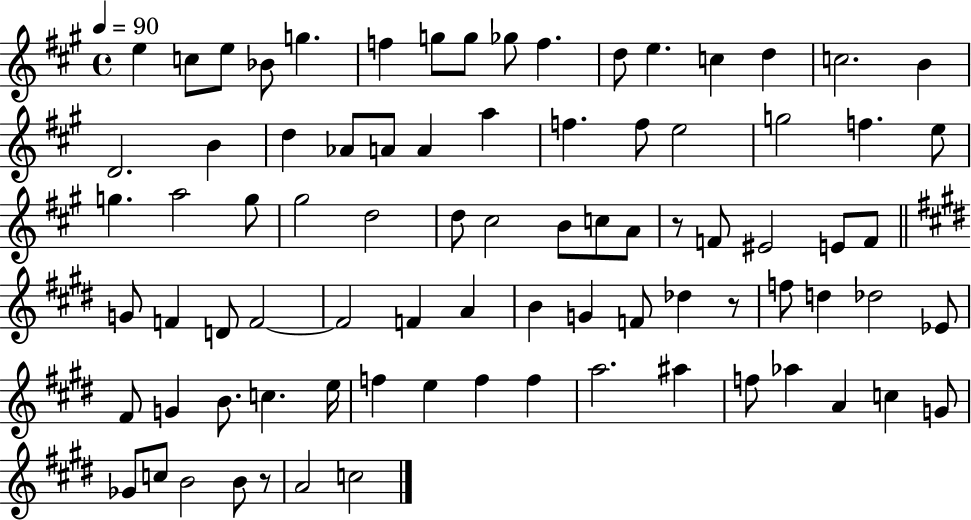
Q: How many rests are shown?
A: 3